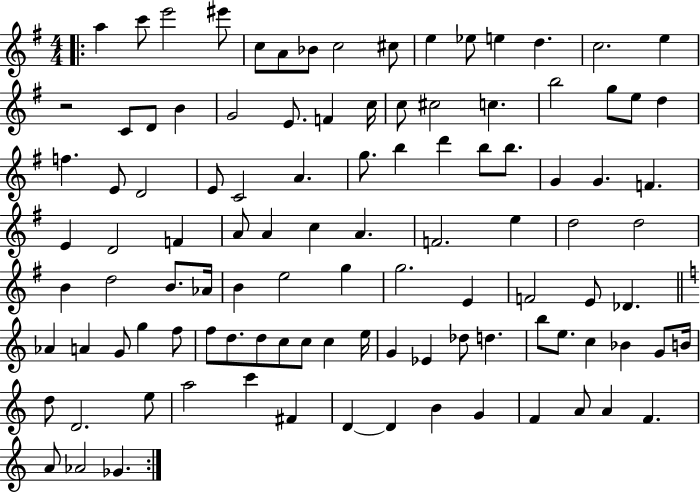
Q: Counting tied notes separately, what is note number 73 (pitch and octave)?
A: D5